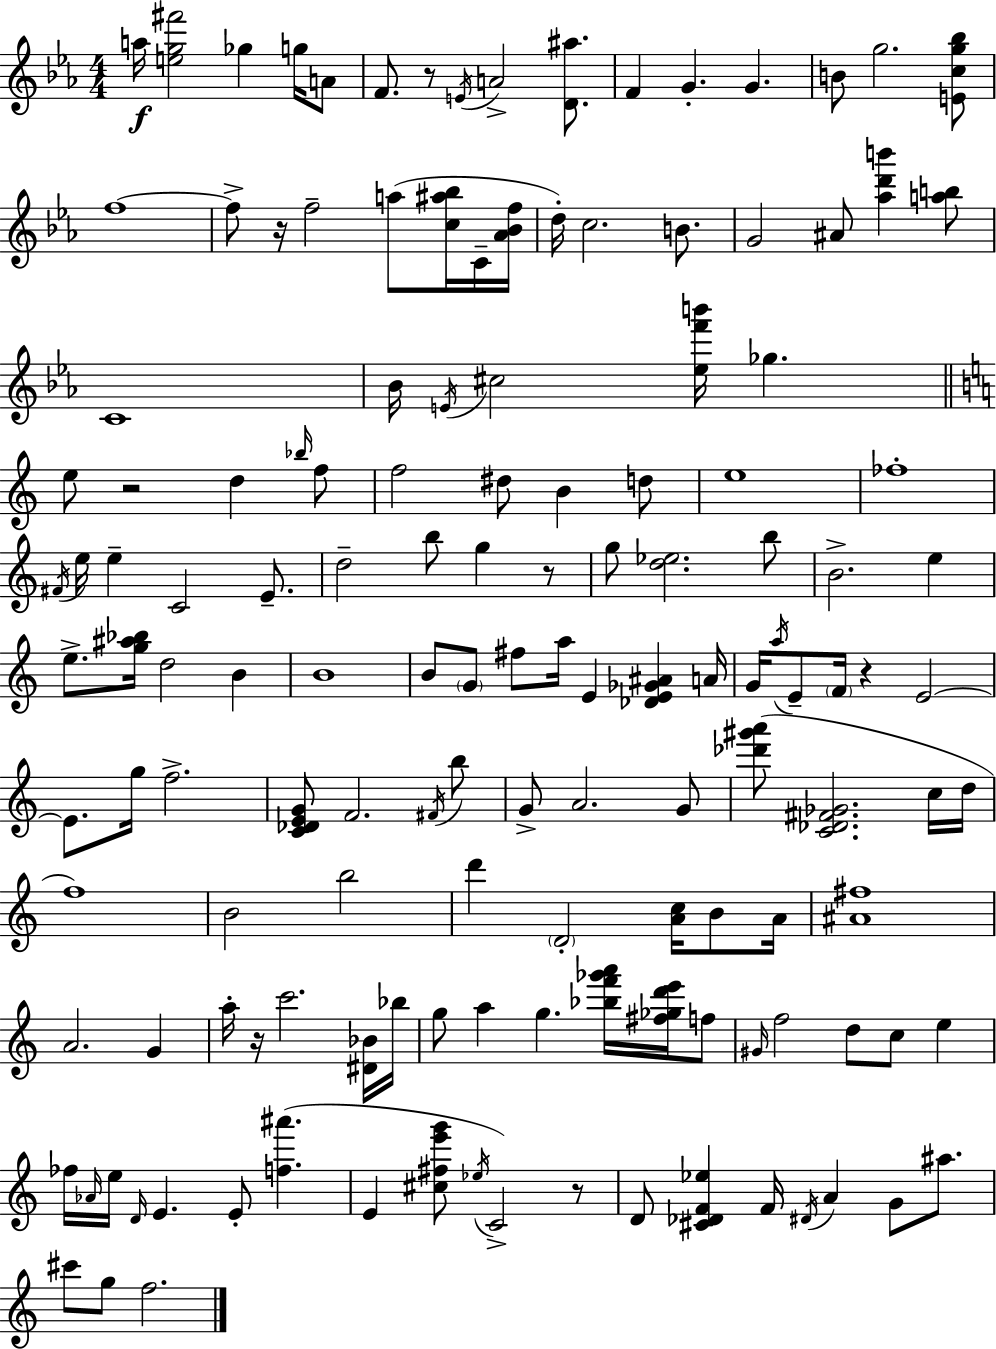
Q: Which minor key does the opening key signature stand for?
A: C minor